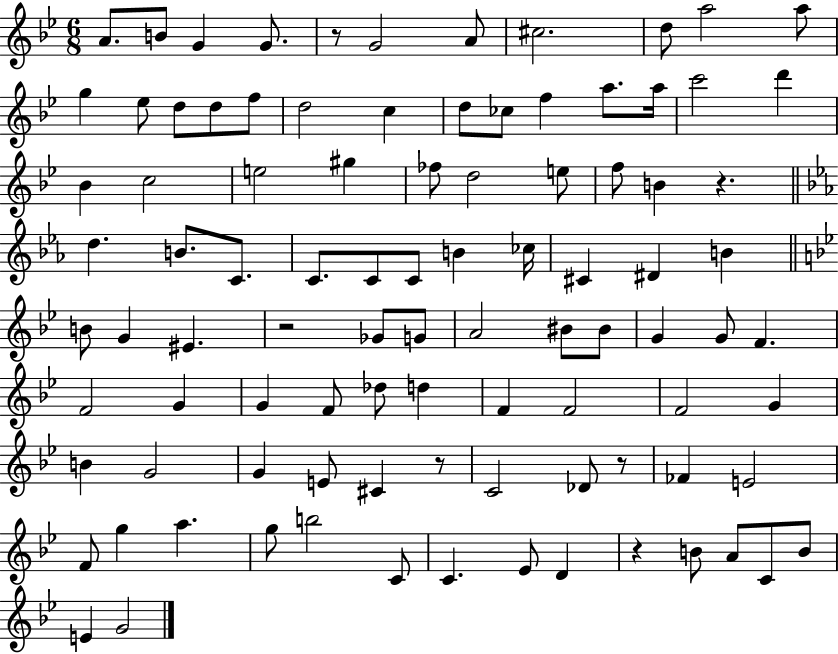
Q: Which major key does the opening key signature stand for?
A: Bb major